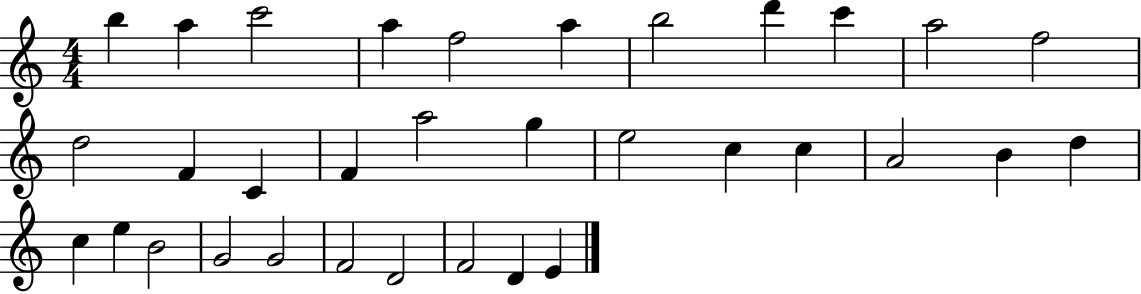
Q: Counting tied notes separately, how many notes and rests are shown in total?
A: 33